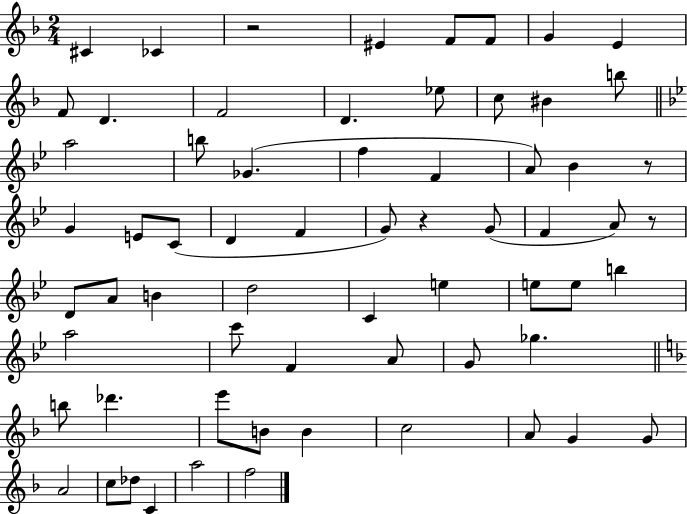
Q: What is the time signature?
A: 2/4